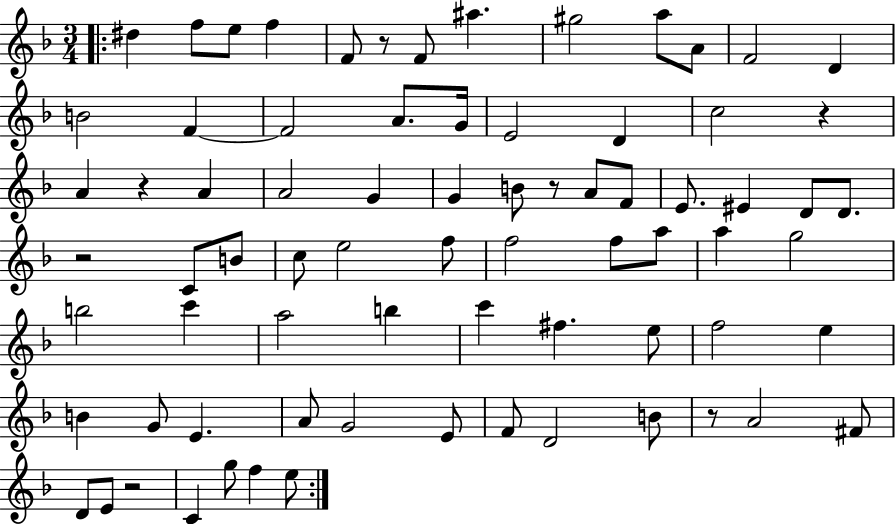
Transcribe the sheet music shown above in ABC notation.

X:1
T:
M:3/4
L:1/8
K:F
|: ^d2 f e f2 | F z F ^a3 | ^g4 a A | F4 D2 |
=B4 F2- | F4 A3/2 G/2 | E4 D2 | c4 z2 |
A2 z2 A2 | A4 G2 | G2 =B z A F | E3/2 ^E2 D D3/2 |
z4 C =B | c e4 f | f4 f a | a2 g4 |
=b4 c'2 | a4 =b2 | c'2 ^f3 e | f4 e2 |
=B2 G E3 | A G4 E | F D4 =B | z A4 ^F |
D E z4 | C2 g f2 e :|